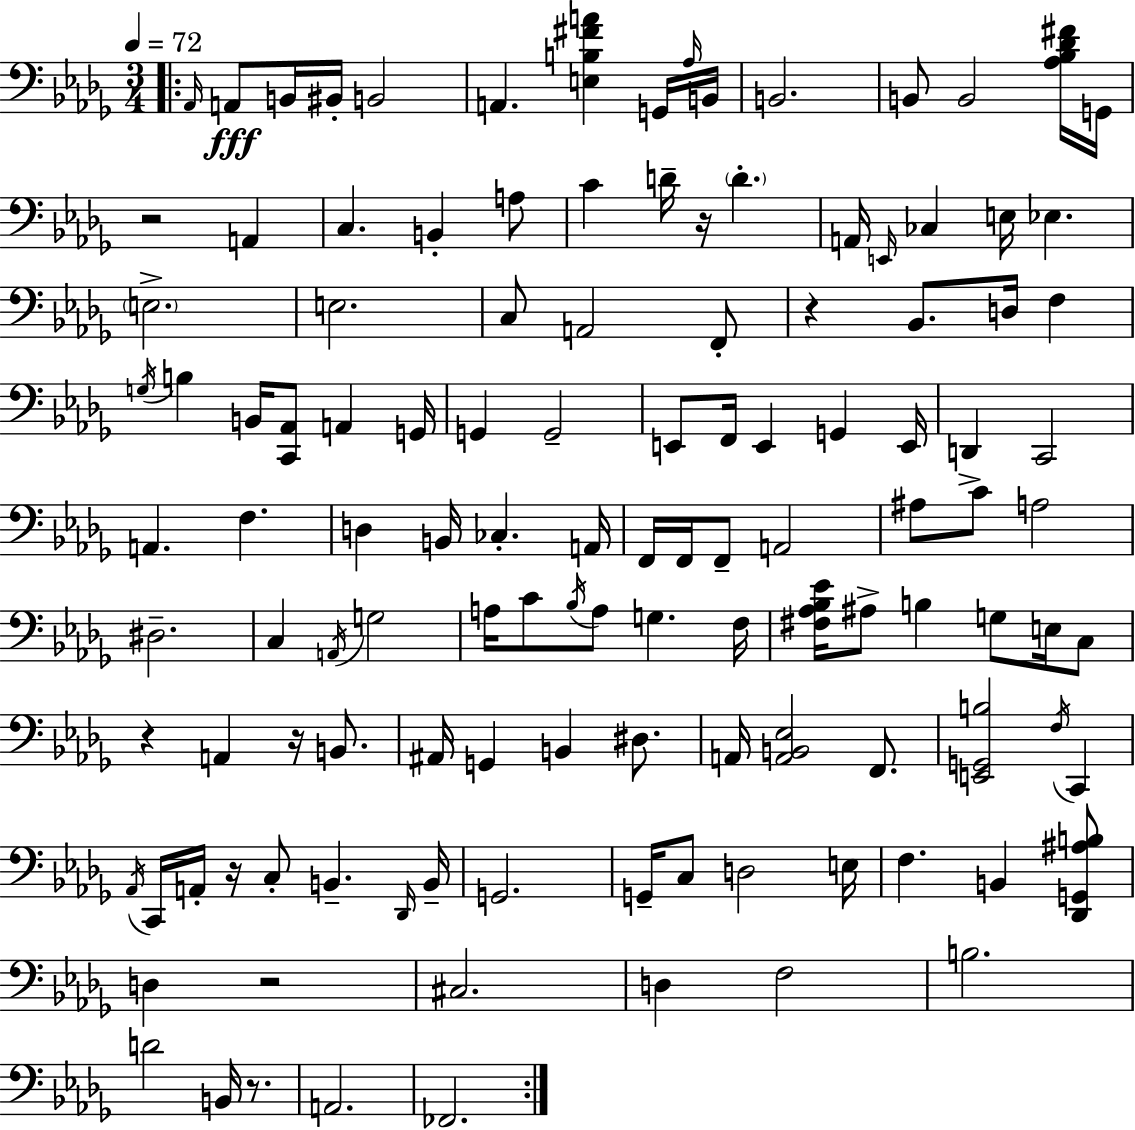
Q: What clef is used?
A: bass